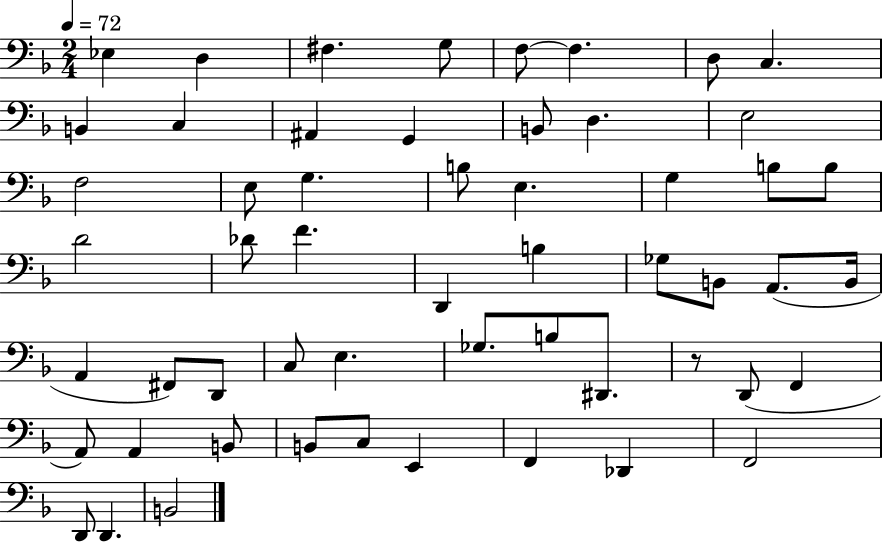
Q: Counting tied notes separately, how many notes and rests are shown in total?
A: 55